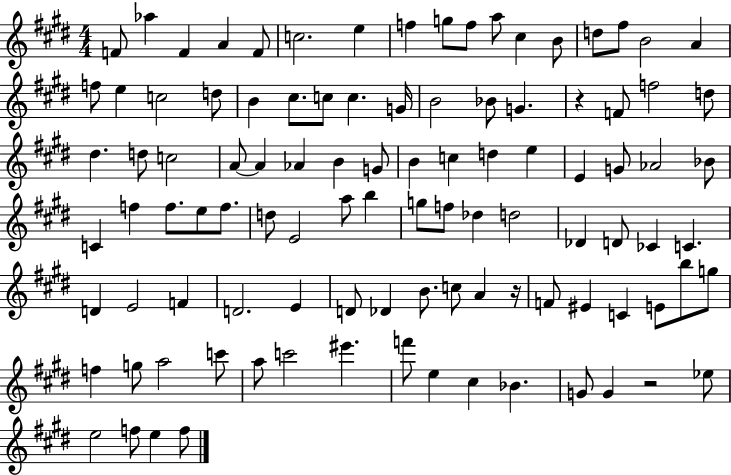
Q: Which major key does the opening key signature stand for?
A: E major